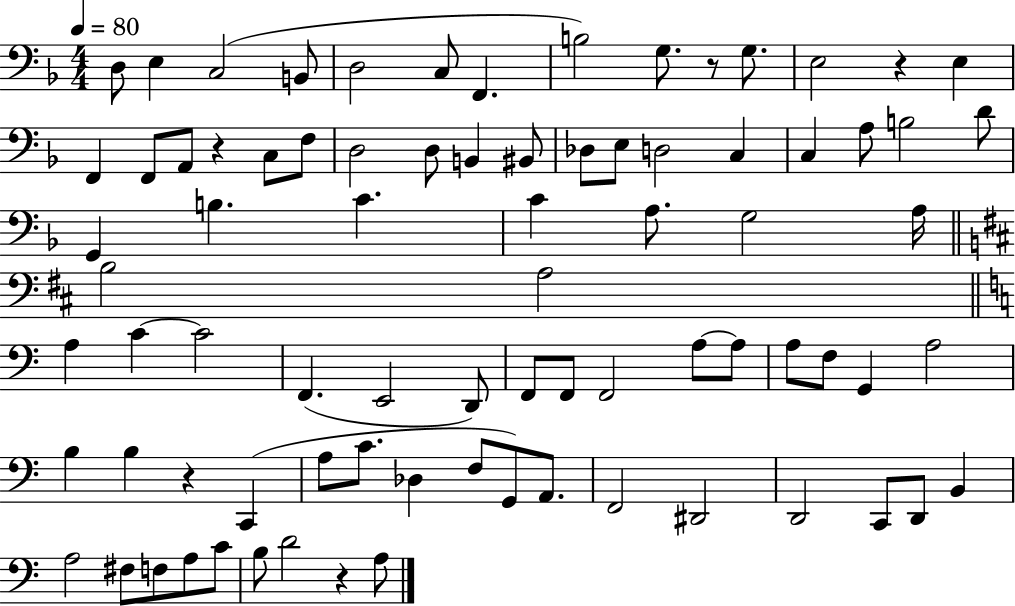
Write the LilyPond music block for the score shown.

{
  \clef bass
  \numericTimeSignature
  \time 4/4
  \key f \major
  \tempo 4 = 80
  d8 e4 c2( b,8 | d2 c8 f,4. | b2) g8. r8 g8. | e2 r4 e4 | \break f,4 f,8 a,8 r4 c8 f8 | d2 d8 b,4 bis,8 | des8 e8 d2 c4 | c4 a8 b2 d'8 | \break g,4 b4. c'4. | c'4 a8. g2 a16 | \bar "||" \break \key d \major b2 a2 | \bar "||" \break \key c \major a4 c'4~ c'2 | f,4.( e,2 d,8) | f,8 f,8 f,2 a8~ a8 | a8 f8 g,4 a2 | \break b4 b4 r4 c,4( | a8 c'8. des4 f8 g,8) a,8. | f,2 dis,2 | d,2 c,8 d,8 b,4 | \break a2 fis8 f8 a8 c'8 | b8 d'2 r4 a8 | \bar "|."
}